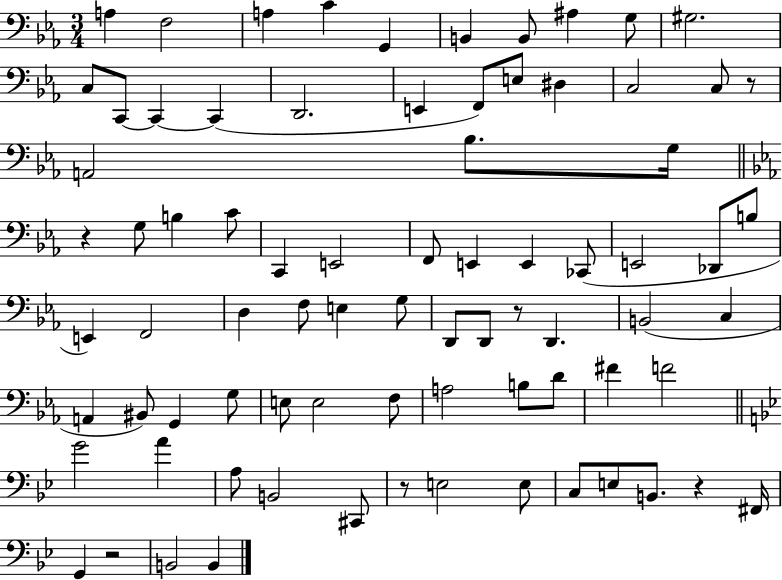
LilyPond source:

{
  \clef bass
  \numericTimeSignature
  \time 3/4
  \key ees \major
  a4 f2 | a4 c'4 g,4 | b,4 b,8 ais4 g8 | gis2. | \break c8 c,8~ c,4~ c,4( | d,2. | e,4 f,8) e8 dis4 | c2 c8 r8 | \break a,2 bes8. g16 | \bar "||" \break \key ees \major r4 g8 b4 c'8 | c,4 e,2 | f,8 e,4 e,4 ces,8( | e,2 des,8 b8 | \break e,4) f,2 | d4 f8 e4 g8 | d,8 d,8 r8 d,4. | b,2( c4 | \break a,4 bis,8) g,4 g8 | e8 e2 f8 | a2 b8 d'8 | fis'4 f'2 | \break \bar "||" \break \key bes \major g'2 a'4 | a8 b,2 cis,8 | r8 e2 e8 | c8 e8 b,8. r4 fis,16 | \break g,4 r2 | b,2 b,4 | \bar "|."
}